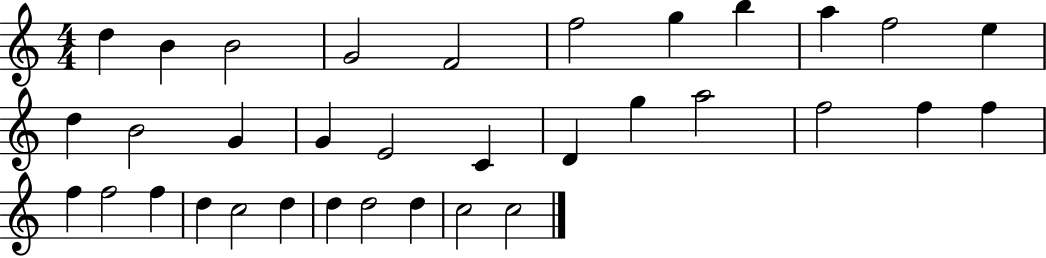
D5/q B4/q B4/h G4/h F4/h F5/h G5/q B5/q A5/q F5/h E5/q D5/q B4/h G4/q G4/q E4/h C4/q D4/q G5/q A5/h F5/h F5/q F5/q F5/q F5/h F5/q D5/q C5/h D5/q D5/q D5/h D5/q C5/h C5/h